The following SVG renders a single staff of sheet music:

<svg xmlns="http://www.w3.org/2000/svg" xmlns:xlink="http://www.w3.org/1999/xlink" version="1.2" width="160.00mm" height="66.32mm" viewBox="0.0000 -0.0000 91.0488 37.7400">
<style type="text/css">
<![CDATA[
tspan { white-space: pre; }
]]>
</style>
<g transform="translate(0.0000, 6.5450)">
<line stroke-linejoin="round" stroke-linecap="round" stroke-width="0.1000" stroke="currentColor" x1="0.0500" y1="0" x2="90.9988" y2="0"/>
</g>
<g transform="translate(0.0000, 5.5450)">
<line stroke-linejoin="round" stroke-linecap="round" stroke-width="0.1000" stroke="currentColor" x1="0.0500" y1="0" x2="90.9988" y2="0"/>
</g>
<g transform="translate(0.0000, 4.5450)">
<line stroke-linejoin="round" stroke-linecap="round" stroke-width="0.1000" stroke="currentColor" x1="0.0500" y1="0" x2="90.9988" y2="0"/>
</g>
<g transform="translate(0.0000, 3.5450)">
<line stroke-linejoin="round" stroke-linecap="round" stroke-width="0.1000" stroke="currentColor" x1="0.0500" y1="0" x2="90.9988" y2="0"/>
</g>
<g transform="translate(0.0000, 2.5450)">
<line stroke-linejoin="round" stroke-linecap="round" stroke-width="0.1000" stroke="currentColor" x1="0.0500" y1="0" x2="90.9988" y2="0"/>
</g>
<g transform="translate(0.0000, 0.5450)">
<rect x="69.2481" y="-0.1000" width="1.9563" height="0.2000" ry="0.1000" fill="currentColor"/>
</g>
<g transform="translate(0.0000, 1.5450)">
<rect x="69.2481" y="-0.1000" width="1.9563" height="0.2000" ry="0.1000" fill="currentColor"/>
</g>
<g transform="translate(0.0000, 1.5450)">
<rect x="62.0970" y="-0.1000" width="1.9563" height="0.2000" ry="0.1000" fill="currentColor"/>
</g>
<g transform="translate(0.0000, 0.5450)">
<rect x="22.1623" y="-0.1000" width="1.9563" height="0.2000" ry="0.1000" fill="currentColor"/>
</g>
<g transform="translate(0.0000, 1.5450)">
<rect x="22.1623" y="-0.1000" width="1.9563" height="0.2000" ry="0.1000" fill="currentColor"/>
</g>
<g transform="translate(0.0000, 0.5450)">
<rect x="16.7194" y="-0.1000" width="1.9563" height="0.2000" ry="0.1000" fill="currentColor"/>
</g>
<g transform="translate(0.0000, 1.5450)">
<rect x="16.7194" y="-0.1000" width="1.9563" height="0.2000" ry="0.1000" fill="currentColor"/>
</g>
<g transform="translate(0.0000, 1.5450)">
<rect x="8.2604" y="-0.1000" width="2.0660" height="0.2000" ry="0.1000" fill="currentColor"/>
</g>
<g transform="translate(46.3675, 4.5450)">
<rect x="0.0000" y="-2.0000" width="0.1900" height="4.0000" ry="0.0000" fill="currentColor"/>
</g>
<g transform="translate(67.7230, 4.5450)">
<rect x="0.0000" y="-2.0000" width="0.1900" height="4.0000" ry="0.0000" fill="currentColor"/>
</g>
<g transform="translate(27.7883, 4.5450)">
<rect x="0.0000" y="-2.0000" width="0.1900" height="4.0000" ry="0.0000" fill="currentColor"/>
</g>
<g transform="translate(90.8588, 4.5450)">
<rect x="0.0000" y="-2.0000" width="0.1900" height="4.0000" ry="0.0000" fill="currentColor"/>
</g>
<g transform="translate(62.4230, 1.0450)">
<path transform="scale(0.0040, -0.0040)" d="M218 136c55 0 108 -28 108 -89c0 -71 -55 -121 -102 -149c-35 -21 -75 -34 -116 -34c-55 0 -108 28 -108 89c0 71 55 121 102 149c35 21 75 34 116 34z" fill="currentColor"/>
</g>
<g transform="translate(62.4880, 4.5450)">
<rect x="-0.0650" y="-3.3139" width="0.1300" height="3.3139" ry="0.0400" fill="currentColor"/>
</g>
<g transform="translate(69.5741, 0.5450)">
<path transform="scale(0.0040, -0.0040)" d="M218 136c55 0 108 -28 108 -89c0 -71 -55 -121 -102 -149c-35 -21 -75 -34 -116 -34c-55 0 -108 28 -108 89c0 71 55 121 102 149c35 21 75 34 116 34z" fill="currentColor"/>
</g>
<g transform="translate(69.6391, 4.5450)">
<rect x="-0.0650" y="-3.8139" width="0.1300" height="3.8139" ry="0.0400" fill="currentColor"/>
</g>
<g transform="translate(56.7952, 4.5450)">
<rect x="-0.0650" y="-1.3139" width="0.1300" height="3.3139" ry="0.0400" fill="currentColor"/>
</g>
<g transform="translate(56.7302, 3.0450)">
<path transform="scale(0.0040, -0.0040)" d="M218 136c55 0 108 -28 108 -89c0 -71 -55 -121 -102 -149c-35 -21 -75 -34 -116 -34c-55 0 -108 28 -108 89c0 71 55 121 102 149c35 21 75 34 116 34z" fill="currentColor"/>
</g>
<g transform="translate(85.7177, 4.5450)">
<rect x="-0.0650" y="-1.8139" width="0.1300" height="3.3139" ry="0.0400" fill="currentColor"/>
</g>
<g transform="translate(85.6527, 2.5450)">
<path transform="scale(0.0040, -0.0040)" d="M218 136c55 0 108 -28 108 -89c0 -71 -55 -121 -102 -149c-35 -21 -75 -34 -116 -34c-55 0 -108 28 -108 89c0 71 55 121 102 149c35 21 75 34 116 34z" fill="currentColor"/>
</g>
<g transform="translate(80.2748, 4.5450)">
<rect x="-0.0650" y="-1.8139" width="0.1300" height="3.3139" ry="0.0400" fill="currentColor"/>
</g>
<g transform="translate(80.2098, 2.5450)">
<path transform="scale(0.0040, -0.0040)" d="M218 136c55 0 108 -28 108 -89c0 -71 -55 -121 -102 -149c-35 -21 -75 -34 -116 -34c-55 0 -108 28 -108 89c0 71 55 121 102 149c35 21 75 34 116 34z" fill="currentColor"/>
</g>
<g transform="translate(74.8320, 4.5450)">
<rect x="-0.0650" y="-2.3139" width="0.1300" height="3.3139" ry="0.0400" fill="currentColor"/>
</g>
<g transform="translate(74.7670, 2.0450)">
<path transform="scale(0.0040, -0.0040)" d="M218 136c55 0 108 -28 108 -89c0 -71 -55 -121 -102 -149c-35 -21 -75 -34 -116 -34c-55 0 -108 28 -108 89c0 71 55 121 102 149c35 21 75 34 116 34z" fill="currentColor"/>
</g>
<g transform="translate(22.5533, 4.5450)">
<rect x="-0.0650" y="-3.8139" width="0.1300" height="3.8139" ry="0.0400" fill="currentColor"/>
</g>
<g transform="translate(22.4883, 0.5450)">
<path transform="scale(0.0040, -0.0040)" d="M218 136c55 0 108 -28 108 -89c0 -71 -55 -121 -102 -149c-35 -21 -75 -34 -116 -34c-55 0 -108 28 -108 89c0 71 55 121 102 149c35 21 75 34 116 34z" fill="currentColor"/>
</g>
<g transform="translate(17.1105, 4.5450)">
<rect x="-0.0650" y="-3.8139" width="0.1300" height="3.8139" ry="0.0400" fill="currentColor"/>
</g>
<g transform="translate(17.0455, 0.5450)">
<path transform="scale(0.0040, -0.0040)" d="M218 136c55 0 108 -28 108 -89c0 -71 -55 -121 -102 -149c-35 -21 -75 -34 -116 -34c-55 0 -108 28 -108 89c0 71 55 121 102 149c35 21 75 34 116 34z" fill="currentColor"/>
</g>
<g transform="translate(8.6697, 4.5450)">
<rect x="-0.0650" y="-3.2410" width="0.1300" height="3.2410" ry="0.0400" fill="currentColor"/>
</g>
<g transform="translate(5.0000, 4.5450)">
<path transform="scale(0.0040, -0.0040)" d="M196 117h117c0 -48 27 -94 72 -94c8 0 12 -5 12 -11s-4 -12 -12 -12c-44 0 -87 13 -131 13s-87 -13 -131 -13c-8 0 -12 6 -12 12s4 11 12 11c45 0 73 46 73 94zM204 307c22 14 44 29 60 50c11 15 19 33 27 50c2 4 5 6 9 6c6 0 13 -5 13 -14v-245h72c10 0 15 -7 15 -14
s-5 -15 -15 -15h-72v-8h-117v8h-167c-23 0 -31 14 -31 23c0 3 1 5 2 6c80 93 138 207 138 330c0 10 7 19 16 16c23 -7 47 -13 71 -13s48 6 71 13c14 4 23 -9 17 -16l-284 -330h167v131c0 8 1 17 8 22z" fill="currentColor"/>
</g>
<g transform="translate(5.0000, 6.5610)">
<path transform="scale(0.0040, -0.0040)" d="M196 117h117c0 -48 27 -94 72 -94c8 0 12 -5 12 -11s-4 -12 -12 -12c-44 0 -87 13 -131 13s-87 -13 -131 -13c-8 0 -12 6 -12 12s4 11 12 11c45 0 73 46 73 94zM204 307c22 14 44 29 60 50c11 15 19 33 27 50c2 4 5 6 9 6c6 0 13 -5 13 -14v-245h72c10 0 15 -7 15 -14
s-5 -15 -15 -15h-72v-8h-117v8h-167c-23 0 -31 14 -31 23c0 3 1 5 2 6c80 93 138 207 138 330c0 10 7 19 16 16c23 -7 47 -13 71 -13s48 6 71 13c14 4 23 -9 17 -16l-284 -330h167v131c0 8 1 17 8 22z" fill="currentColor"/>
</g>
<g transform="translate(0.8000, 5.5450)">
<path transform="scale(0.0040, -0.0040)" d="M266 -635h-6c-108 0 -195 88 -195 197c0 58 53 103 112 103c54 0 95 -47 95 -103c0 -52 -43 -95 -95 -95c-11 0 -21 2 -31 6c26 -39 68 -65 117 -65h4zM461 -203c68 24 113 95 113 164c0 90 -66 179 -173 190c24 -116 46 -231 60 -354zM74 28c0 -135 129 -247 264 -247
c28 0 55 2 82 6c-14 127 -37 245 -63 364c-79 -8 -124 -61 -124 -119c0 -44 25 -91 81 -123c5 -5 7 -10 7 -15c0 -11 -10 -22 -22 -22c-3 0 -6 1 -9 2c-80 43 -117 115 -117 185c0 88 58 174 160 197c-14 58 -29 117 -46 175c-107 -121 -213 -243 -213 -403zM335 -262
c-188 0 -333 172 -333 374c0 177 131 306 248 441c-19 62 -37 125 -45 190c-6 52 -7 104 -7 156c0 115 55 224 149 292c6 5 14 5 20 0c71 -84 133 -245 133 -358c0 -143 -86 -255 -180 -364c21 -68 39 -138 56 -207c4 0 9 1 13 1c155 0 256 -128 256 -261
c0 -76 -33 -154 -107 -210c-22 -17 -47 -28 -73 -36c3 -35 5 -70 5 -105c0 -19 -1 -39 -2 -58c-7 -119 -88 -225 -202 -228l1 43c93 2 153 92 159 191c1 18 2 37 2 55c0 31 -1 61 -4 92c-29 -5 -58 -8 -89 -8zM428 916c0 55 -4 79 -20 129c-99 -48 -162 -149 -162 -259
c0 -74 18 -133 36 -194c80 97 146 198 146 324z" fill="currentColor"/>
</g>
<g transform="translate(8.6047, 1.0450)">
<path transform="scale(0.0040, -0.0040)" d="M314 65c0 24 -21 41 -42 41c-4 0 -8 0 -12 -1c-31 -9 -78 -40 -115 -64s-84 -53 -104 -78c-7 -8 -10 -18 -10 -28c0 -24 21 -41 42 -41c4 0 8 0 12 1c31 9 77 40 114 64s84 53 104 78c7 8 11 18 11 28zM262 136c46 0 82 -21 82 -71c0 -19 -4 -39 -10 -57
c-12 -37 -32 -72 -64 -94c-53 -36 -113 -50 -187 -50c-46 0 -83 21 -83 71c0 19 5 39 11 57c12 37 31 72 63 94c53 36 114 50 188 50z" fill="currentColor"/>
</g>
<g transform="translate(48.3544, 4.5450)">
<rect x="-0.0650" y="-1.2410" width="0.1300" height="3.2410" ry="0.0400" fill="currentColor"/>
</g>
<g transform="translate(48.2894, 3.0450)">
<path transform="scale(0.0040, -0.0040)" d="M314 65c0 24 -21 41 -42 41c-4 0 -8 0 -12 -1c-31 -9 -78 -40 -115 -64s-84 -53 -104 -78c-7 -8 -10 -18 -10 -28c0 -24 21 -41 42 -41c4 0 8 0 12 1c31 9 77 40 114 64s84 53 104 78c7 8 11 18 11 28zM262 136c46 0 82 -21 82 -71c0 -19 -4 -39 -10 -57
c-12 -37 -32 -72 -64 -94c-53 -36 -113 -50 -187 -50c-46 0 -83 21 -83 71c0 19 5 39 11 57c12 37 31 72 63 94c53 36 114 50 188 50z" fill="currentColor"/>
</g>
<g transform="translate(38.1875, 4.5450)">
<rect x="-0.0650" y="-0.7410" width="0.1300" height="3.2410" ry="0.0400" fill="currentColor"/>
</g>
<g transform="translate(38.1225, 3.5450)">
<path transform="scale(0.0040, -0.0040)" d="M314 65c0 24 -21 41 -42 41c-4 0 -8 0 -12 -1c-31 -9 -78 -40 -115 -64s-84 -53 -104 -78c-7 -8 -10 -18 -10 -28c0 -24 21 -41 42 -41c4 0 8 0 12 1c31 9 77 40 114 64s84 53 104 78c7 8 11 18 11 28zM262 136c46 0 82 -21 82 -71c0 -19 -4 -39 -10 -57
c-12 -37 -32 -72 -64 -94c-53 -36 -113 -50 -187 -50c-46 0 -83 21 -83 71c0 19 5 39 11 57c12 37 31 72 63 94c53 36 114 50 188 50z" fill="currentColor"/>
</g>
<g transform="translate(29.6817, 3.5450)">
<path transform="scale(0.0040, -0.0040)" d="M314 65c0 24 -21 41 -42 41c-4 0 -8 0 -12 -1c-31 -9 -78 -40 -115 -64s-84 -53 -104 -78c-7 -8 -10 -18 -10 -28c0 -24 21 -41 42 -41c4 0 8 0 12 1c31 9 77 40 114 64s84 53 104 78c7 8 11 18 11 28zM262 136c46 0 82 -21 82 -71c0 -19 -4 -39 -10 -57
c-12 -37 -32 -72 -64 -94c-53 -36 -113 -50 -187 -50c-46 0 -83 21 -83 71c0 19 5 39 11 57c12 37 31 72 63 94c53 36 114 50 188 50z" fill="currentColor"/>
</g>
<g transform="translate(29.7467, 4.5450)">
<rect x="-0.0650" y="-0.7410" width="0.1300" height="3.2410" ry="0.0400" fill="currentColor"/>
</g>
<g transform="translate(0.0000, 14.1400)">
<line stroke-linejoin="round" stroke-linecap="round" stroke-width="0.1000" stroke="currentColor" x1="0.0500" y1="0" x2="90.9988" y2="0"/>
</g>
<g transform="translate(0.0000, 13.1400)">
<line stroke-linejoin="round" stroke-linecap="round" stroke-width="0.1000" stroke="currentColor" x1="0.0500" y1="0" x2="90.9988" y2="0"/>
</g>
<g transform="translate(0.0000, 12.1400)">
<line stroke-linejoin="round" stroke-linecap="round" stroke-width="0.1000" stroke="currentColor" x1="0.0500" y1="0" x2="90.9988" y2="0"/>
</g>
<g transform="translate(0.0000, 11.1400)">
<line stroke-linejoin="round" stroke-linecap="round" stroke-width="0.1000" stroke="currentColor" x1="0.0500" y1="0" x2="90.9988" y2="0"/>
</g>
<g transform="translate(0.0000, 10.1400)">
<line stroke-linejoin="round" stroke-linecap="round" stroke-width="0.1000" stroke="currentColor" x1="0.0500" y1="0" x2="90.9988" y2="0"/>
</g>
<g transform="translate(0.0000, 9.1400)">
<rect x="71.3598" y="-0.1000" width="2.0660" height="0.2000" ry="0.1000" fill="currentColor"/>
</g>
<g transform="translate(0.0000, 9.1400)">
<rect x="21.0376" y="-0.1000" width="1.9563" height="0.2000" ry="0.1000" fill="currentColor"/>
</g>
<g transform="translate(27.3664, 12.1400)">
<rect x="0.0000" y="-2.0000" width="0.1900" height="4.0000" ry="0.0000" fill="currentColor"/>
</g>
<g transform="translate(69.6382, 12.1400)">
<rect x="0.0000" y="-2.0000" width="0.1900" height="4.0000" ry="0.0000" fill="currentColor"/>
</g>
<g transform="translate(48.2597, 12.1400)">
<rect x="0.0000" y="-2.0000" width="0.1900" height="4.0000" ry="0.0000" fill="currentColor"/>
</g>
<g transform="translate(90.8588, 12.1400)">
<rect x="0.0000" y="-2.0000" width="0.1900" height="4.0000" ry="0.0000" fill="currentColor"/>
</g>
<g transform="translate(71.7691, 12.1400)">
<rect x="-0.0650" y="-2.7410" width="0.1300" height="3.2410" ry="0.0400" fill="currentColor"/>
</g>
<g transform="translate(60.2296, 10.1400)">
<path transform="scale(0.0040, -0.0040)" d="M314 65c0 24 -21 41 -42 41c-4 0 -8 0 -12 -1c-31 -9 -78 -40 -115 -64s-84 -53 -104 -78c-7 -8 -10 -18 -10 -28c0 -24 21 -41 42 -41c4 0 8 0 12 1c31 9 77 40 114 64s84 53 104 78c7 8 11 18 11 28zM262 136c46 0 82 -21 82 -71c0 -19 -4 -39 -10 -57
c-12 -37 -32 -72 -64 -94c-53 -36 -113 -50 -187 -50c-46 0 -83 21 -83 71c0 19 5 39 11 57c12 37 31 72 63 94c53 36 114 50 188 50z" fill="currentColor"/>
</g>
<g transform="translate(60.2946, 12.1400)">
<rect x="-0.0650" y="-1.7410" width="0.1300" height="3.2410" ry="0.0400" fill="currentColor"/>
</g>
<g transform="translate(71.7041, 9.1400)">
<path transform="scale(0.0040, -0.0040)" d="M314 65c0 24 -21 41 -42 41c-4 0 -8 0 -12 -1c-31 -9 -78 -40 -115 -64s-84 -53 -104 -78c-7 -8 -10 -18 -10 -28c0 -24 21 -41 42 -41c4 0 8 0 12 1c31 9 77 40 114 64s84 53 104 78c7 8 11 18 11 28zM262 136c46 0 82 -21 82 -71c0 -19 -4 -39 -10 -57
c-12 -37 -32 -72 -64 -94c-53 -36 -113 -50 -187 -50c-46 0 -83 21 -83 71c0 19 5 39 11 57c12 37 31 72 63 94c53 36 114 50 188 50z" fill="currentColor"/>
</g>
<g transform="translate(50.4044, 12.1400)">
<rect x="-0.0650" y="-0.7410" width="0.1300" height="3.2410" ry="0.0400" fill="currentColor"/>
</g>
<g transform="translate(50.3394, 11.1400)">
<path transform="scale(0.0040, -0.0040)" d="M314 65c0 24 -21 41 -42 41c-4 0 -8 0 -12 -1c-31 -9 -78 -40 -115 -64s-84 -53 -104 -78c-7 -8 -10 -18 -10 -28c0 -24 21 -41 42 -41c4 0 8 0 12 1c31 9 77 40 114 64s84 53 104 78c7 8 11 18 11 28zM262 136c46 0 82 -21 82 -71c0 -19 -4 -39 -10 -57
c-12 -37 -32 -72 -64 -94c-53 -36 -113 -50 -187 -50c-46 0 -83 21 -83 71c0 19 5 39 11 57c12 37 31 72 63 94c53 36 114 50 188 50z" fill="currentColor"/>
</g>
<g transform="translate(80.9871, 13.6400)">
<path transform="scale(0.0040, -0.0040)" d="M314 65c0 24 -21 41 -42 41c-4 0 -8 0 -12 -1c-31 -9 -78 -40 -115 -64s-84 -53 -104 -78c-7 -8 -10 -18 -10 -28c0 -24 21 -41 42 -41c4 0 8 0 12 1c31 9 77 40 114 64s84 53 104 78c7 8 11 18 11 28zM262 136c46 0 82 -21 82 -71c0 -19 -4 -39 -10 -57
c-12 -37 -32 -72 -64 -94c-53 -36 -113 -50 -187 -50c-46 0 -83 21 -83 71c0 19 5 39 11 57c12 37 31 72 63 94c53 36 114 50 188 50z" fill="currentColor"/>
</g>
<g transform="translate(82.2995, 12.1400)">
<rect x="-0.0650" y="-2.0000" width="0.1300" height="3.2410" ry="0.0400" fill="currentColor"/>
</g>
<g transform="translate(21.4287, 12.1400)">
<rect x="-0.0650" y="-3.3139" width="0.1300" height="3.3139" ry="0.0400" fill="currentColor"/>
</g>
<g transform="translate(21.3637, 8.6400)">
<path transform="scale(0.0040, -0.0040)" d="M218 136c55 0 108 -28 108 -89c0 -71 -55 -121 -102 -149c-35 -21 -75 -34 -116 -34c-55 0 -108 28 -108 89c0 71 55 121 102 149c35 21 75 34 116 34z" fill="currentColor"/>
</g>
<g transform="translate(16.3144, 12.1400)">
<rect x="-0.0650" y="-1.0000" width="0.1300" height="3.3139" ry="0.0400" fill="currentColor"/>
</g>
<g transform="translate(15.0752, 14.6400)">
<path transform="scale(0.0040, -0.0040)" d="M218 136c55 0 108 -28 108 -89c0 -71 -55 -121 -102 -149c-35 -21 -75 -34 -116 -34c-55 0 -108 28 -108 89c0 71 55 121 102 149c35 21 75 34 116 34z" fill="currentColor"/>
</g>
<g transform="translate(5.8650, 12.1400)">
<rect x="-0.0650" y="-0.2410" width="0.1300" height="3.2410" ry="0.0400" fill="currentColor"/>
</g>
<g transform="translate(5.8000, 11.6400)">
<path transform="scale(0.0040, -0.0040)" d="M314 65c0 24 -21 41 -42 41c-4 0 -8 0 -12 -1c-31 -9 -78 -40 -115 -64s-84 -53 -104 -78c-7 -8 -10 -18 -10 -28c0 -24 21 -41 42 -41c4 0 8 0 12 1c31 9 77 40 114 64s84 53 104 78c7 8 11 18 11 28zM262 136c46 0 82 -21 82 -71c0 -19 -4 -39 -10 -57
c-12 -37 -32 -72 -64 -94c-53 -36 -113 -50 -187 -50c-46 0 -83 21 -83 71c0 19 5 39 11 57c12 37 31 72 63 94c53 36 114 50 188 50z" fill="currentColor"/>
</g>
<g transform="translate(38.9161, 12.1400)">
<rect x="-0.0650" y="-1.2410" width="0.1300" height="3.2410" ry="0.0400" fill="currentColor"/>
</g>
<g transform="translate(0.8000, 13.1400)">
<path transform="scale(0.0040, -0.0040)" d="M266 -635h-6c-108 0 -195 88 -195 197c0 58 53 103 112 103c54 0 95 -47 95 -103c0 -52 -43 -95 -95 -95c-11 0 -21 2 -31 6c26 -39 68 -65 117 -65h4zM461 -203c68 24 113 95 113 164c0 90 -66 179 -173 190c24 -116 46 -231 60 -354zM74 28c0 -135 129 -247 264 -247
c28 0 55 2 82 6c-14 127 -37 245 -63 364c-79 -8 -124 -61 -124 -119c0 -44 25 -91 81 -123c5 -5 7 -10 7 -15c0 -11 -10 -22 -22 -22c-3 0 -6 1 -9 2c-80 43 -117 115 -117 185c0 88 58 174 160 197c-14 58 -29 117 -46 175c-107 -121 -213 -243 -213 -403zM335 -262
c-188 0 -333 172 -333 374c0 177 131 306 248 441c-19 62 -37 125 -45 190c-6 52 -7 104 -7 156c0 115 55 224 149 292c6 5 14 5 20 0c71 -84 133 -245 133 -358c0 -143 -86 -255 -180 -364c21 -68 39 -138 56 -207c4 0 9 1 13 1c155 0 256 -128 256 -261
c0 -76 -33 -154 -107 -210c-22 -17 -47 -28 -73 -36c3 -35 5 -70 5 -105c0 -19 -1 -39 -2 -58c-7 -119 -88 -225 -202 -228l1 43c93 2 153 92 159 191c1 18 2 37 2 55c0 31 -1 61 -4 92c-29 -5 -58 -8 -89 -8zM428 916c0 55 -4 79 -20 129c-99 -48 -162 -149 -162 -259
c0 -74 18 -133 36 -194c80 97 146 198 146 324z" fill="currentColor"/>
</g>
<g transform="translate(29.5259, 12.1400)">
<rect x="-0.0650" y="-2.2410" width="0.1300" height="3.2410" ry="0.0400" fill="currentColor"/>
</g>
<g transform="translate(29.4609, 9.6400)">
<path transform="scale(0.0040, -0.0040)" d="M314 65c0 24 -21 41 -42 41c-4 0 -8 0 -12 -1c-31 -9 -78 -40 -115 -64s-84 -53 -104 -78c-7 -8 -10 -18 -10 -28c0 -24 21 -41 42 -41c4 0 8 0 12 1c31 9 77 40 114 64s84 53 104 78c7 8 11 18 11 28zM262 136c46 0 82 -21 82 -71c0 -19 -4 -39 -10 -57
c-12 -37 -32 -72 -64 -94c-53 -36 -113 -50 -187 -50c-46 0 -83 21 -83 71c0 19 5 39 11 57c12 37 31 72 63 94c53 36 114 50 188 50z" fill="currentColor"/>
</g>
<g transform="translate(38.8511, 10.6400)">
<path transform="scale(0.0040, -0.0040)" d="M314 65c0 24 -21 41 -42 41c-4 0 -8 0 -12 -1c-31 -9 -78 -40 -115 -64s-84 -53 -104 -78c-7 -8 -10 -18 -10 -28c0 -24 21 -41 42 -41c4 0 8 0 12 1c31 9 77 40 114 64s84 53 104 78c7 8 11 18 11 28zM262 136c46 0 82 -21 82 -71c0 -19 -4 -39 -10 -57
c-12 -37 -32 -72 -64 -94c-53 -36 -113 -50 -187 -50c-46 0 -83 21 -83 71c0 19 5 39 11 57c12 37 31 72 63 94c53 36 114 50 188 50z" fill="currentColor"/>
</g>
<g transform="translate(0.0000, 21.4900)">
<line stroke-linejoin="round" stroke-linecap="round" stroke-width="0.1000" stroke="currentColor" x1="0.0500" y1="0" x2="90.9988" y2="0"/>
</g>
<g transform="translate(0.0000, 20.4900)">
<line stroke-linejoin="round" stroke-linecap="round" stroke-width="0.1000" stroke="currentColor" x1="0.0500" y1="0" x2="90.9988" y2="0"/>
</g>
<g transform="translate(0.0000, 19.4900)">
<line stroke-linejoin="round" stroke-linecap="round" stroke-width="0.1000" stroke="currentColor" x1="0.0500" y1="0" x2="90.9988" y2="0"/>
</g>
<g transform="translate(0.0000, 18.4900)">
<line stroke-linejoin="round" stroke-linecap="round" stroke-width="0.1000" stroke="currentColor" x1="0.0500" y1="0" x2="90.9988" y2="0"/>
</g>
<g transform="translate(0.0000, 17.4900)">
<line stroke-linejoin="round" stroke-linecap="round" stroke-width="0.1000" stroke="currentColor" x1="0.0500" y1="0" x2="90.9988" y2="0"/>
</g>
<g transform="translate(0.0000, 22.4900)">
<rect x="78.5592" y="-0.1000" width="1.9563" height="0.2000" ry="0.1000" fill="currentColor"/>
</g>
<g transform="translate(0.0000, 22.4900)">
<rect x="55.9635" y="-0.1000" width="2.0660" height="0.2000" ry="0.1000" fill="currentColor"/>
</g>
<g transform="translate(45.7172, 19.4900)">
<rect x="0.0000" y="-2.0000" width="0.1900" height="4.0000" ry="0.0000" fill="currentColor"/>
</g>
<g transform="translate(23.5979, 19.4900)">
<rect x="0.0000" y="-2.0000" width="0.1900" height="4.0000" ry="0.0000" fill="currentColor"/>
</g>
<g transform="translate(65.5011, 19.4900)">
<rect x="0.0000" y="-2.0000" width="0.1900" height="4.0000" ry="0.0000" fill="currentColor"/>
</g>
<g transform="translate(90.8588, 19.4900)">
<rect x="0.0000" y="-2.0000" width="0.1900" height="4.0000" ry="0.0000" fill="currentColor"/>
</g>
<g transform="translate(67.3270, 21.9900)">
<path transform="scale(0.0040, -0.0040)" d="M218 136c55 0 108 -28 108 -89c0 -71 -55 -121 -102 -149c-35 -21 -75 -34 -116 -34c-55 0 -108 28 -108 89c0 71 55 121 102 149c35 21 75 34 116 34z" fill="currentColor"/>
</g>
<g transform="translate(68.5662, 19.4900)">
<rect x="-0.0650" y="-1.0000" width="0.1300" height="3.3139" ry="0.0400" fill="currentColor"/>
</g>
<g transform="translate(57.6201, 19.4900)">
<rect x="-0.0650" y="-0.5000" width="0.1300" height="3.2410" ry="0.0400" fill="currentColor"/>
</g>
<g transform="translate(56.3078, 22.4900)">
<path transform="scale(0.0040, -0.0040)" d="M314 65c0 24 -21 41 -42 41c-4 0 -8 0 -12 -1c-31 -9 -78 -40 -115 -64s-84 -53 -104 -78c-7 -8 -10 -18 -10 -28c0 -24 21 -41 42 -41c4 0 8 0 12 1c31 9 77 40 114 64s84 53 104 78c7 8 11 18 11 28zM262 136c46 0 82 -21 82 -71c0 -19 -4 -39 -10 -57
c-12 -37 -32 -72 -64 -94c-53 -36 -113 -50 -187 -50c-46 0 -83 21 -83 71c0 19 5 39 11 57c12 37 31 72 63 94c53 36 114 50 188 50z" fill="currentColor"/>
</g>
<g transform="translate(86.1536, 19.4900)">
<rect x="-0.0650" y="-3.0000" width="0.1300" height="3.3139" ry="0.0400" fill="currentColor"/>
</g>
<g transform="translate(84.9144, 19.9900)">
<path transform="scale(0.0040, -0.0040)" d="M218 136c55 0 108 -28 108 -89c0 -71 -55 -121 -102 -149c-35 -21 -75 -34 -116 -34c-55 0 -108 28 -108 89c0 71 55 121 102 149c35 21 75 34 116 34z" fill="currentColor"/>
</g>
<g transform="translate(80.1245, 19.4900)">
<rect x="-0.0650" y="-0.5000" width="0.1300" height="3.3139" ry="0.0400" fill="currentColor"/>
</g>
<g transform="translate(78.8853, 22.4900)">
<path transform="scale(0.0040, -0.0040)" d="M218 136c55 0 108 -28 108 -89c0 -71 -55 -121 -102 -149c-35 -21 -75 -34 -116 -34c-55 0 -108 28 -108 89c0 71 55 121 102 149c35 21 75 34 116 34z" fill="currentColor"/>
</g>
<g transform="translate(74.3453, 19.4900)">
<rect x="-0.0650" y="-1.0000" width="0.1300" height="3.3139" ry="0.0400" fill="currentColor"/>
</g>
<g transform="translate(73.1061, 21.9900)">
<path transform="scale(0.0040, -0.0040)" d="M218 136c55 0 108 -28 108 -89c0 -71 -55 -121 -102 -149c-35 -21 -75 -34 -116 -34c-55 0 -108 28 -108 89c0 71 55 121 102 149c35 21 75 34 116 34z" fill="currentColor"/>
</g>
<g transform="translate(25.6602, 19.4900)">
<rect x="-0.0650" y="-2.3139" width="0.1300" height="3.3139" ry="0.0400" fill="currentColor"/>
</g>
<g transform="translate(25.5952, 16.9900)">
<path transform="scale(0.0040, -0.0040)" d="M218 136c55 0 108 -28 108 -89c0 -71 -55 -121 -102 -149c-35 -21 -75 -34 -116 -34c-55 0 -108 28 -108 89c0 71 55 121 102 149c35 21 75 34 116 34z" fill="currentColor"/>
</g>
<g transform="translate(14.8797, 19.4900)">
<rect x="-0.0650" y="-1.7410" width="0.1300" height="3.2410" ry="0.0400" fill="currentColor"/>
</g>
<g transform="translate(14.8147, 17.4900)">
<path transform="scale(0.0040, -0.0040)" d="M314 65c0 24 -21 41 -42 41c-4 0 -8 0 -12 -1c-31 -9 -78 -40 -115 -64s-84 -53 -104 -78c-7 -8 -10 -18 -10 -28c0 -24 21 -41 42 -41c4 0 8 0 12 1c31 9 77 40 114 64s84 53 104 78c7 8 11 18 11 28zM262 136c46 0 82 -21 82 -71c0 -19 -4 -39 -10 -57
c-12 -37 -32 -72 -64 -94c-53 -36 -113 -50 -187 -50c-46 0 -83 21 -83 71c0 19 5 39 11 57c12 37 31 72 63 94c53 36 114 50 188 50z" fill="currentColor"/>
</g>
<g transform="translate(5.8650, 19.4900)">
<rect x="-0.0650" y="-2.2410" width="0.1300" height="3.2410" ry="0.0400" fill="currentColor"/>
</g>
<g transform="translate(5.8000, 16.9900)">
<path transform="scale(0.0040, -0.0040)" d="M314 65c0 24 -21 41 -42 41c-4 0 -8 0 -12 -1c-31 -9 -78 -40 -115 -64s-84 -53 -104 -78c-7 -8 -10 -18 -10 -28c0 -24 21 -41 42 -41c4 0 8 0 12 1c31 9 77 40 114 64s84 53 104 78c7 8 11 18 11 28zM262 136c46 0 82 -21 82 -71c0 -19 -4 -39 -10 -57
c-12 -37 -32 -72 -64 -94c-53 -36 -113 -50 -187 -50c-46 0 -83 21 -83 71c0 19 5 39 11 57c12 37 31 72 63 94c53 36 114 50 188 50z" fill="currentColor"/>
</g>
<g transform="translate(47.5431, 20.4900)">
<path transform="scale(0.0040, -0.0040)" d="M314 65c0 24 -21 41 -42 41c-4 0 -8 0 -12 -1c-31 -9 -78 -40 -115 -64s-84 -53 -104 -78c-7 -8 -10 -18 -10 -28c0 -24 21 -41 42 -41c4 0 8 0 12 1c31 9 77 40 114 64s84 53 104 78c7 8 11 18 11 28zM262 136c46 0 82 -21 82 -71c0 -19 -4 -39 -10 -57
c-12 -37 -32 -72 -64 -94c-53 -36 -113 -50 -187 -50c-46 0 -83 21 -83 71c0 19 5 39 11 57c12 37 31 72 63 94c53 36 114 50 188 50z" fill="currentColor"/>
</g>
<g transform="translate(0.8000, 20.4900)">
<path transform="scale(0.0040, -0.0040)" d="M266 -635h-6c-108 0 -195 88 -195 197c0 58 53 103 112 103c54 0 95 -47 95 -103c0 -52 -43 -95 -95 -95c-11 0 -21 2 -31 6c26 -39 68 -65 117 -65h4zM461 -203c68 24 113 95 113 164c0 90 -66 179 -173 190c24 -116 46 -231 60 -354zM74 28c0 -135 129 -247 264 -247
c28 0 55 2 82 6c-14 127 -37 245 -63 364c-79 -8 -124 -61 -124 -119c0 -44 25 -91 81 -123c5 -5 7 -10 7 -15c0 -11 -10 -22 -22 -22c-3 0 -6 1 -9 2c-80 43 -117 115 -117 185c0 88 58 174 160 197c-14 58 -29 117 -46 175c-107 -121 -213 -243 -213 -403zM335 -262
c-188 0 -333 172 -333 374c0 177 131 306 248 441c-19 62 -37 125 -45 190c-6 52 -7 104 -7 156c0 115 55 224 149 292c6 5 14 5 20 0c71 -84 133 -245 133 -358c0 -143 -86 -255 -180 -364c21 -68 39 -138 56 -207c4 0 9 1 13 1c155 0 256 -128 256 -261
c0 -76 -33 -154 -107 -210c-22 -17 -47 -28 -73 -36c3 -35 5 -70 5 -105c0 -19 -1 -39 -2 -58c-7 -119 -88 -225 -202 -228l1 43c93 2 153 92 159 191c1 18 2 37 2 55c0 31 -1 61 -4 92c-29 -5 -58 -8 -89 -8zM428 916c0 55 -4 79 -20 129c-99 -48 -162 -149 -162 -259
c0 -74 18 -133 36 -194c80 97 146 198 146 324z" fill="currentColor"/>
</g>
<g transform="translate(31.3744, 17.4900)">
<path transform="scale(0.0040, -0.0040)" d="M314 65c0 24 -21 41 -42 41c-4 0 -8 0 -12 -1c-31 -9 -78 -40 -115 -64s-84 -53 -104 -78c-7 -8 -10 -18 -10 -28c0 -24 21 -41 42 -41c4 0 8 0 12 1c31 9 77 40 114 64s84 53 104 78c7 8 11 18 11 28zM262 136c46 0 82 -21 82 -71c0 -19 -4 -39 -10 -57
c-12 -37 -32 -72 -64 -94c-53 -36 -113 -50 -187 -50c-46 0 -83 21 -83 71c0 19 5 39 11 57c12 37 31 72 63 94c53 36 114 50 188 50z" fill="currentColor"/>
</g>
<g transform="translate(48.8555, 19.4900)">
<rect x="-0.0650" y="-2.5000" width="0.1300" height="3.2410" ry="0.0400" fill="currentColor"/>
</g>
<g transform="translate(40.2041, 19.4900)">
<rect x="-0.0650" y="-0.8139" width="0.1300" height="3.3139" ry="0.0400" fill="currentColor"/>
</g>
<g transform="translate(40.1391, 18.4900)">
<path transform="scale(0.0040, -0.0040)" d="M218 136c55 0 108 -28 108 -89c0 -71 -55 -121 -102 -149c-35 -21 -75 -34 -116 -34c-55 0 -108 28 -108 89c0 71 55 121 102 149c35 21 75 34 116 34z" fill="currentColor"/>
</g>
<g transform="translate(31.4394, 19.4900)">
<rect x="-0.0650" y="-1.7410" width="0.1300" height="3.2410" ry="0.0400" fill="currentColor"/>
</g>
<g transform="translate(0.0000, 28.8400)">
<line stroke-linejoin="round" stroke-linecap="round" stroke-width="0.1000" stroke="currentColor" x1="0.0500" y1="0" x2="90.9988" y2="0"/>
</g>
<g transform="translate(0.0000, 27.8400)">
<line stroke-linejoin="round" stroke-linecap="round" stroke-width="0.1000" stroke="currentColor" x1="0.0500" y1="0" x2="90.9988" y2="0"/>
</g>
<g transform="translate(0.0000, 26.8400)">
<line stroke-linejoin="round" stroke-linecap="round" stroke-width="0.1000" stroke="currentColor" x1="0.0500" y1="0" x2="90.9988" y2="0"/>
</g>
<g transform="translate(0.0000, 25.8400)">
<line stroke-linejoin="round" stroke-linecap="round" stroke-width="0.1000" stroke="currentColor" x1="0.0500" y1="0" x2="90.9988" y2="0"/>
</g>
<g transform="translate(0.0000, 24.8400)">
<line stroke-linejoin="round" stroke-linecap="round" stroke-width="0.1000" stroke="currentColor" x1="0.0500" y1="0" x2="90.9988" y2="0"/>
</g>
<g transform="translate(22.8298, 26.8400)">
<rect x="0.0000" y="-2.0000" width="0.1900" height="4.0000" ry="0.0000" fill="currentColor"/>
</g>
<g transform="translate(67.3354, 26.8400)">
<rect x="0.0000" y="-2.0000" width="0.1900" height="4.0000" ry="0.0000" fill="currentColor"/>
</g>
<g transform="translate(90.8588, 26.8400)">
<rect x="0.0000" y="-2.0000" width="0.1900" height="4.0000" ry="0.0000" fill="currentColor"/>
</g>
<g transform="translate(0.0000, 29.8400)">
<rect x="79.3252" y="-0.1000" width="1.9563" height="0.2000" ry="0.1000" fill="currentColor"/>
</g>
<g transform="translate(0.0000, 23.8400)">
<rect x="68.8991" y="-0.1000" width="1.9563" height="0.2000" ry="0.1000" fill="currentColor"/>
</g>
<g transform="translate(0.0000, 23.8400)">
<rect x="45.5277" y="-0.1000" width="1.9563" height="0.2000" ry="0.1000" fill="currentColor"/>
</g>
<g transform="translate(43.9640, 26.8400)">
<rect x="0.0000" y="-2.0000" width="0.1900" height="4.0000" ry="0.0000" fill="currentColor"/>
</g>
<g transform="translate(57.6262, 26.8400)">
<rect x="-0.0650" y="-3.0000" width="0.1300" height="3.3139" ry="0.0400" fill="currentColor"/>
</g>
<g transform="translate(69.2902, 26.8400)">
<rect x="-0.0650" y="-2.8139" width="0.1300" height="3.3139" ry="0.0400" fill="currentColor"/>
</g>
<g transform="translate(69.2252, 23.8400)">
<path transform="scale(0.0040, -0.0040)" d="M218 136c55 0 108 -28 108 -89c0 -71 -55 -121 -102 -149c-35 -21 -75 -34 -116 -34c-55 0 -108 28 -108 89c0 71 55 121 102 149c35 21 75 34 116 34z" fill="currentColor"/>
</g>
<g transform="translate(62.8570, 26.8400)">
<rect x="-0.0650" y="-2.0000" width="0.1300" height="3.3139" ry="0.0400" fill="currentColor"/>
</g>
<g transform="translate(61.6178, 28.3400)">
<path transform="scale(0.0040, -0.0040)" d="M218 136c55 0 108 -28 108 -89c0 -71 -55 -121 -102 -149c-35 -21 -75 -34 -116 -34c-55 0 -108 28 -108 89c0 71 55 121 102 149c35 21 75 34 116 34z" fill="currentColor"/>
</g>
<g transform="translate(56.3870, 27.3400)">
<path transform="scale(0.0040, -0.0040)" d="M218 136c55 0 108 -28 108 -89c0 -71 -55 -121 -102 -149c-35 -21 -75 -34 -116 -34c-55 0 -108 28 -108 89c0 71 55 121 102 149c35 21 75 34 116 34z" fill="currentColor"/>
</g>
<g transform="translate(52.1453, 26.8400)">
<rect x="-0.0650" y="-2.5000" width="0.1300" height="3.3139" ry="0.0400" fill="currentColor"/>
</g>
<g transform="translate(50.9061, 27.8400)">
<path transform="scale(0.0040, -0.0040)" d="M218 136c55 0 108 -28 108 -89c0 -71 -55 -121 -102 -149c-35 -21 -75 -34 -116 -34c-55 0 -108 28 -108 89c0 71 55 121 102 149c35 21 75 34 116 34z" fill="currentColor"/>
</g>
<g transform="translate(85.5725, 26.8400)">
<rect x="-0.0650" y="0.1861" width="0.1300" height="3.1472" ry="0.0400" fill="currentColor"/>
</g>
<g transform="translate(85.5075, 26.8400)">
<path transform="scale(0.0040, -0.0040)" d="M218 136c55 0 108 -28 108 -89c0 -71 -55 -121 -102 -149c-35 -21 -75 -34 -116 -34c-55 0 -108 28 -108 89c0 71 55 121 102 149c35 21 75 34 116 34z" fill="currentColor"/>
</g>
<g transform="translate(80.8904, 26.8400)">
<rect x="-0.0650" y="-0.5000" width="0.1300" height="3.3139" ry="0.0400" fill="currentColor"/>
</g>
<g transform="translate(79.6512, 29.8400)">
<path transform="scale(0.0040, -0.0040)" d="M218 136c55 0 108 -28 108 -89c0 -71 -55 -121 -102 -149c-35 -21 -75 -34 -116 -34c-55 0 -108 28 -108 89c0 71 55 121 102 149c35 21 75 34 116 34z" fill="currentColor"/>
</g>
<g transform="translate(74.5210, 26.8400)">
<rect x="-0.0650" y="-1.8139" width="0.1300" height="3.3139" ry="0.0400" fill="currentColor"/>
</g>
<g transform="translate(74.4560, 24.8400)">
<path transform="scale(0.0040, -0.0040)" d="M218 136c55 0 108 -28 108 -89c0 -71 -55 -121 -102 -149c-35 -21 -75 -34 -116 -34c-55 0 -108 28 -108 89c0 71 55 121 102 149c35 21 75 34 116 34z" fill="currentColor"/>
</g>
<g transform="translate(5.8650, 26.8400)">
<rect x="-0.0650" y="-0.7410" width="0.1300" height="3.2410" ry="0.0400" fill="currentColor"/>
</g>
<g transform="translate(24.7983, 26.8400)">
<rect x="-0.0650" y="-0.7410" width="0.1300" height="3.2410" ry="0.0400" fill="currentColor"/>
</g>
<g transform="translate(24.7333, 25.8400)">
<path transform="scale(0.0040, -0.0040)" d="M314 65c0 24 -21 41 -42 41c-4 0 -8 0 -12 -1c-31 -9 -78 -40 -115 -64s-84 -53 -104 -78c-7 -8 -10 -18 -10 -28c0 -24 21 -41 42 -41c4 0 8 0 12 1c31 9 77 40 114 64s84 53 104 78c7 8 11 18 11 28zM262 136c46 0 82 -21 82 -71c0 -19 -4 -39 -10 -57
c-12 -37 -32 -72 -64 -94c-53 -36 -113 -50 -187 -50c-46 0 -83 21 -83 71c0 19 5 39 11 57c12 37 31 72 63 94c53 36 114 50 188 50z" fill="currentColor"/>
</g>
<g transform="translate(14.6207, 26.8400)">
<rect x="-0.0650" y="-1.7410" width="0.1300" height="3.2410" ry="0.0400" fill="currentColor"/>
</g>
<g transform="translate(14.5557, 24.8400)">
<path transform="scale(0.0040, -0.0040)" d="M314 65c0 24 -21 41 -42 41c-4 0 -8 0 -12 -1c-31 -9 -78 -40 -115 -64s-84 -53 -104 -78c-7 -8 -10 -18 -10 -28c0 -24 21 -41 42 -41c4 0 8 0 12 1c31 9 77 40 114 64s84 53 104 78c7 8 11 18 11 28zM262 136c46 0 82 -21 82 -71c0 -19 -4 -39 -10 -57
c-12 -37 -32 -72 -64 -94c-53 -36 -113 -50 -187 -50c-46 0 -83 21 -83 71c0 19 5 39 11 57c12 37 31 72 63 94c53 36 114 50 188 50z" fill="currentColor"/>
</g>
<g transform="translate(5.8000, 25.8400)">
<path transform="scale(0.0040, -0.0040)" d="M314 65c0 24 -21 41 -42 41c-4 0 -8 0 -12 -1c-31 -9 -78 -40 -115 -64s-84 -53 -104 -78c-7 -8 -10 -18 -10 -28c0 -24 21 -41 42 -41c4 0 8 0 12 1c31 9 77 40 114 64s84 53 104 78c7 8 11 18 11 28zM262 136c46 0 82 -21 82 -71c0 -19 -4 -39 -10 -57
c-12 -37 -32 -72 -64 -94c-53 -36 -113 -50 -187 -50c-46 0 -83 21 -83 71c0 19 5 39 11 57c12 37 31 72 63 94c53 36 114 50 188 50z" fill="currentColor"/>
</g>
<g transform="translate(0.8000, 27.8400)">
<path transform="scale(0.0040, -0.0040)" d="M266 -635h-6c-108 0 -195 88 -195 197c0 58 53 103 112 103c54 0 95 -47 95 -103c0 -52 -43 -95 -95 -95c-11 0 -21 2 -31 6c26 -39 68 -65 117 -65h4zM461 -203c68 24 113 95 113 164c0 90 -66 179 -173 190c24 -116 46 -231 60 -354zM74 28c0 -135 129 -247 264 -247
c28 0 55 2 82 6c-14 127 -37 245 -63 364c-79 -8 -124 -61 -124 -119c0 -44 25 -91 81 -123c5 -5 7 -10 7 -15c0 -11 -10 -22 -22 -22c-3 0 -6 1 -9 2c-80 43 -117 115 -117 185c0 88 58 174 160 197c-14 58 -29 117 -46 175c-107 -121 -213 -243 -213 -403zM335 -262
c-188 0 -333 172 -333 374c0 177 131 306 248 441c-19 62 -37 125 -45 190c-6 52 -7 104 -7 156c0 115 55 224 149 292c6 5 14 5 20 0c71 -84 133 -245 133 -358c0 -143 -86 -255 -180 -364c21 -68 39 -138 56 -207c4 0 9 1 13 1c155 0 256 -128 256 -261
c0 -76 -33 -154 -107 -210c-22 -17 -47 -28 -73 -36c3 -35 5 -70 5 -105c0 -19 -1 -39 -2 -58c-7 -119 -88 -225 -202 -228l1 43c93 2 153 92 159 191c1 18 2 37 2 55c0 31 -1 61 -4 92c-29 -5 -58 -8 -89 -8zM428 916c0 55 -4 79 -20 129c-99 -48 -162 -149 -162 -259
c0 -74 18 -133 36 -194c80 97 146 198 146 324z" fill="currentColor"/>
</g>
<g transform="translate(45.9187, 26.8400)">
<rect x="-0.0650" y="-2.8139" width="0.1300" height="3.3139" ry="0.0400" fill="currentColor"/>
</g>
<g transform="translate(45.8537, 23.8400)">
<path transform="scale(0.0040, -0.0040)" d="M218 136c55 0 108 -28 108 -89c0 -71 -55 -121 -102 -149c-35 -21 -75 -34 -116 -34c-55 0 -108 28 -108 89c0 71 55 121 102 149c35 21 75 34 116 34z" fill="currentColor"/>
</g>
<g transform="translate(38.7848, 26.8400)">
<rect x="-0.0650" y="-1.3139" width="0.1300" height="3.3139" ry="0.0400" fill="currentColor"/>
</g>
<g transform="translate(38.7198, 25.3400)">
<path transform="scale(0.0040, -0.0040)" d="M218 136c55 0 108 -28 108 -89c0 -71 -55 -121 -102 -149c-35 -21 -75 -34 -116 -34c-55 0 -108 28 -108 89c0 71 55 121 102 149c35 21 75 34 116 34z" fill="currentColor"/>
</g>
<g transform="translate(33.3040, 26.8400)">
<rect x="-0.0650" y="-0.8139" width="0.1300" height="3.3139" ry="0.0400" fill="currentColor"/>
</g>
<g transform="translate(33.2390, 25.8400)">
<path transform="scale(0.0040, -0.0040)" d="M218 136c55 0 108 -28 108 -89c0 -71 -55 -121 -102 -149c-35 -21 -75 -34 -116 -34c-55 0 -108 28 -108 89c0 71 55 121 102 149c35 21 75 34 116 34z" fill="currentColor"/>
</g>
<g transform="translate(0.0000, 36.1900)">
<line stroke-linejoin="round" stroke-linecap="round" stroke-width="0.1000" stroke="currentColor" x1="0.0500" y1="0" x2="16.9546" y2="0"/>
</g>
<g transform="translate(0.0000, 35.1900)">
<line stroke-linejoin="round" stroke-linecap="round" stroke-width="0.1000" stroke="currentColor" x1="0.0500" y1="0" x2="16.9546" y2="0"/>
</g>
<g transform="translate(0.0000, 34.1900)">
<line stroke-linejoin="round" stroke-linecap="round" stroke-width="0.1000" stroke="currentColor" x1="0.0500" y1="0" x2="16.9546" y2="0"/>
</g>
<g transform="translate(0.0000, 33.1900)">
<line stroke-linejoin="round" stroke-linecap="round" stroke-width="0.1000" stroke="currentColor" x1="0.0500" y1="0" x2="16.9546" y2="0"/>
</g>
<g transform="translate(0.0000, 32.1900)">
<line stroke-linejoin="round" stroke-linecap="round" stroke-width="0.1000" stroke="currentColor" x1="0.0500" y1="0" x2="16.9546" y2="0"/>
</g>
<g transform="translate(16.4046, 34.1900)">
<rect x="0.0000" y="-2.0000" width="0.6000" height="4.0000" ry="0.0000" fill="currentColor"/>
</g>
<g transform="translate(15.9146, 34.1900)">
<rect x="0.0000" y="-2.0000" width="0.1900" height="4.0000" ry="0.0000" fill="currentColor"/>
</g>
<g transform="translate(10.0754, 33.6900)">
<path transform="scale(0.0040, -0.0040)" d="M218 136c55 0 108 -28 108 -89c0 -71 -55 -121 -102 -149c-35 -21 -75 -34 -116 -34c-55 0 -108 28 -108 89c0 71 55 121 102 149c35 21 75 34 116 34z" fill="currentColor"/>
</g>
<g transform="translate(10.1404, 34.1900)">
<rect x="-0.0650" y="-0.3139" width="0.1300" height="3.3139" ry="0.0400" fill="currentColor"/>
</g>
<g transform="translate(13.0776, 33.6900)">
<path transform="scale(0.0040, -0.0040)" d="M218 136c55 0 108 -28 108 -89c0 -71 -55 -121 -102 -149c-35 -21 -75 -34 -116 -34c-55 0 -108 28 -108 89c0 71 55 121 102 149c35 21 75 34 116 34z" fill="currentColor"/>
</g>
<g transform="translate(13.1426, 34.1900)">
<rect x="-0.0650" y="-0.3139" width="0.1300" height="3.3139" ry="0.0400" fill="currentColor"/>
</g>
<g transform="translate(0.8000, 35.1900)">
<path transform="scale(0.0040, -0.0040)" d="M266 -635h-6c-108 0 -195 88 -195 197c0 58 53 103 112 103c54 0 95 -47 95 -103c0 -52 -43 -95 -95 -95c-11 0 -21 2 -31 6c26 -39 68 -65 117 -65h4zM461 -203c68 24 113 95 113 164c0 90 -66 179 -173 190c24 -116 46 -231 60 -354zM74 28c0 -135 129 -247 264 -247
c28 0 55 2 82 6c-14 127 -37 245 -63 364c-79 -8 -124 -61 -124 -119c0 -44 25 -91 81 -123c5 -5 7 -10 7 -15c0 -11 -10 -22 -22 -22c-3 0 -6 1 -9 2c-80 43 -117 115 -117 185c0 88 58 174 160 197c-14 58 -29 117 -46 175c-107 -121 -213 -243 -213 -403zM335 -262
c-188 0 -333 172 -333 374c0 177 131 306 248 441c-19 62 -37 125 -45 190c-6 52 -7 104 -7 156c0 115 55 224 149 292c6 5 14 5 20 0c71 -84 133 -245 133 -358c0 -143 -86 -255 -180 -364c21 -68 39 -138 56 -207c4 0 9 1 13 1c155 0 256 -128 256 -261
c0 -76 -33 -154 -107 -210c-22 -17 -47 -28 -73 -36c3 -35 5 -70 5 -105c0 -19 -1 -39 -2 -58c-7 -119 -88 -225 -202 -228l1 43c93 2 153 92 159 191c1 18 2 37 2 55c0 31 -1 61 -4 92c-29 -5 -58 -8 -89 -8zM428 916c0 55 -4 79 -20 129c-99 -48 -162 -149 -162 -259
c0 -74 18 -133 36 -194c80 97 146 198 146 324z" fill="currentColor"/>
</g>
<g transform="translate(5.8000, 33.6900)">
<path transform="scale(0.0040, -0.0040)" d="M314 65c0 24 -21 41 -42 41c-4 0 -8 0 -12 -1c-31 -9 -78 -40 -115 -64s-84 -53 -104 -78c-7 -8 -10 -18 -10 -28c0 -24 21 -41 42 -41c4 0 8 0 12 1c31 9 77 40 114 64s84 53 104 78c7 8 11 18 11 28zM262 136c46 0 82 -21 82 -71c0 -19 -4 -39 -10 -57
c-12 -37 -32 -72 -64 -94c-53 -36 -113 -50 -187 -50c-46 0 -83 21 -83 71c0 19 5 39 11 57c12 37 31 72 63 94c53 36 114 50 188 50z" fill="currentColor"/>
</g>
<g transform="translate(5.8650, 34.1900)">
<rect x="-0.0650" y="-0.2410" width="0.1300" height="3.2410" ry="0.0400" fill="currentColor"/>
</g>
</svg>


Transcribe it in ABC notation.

X:1
T:
M:4/4
L:1/8
K:C
b4 c'2 c'2 | d4 d4 | e4 e2 b2 | c'2 g2 f2 f2 |
c4 D2 b2 | g4 e4 | d4 f4 | a4 F4 |
g4 f4 | g2 f4 d2 | G4 C4 | D2 D2 C2 A2 |
d4 f4 | d4 d2 e2 | a2 G2 A2 F2 | a2 f2 C2 B2 |
c4 c2 c2 |]